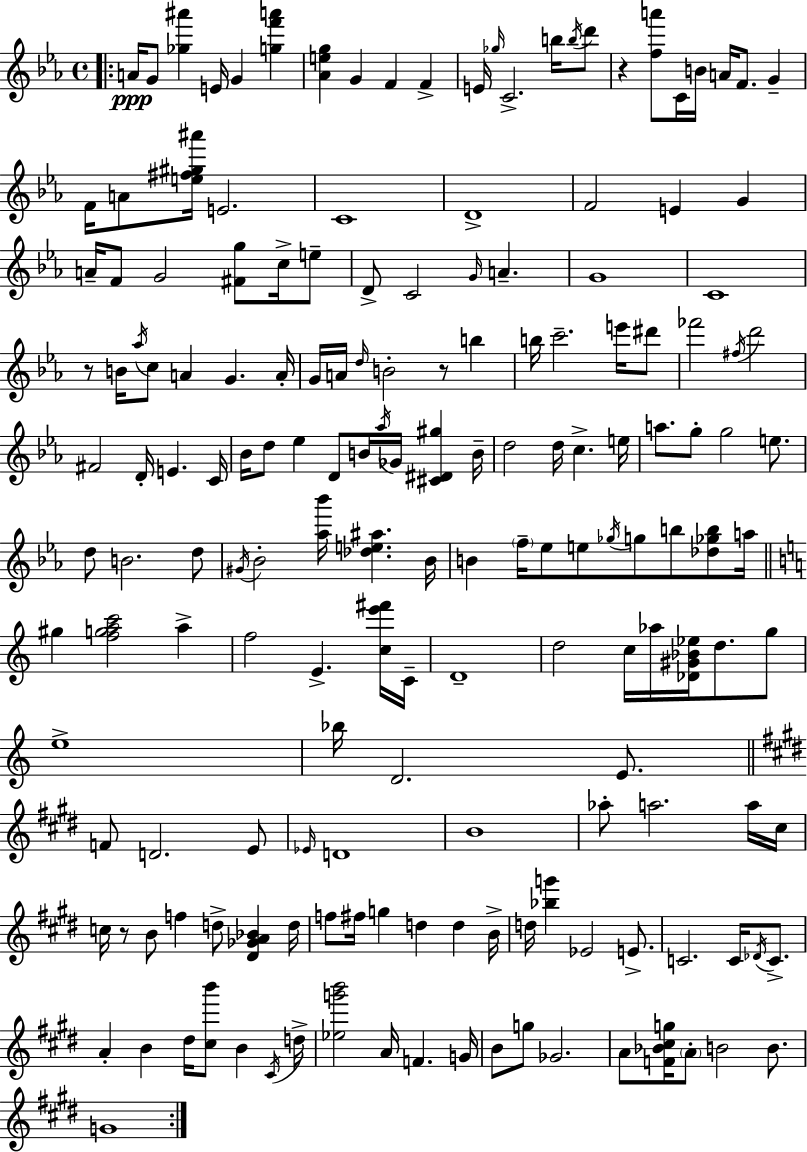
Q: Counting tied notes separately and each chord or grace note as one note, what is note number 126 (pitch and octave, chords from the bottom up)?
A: A5